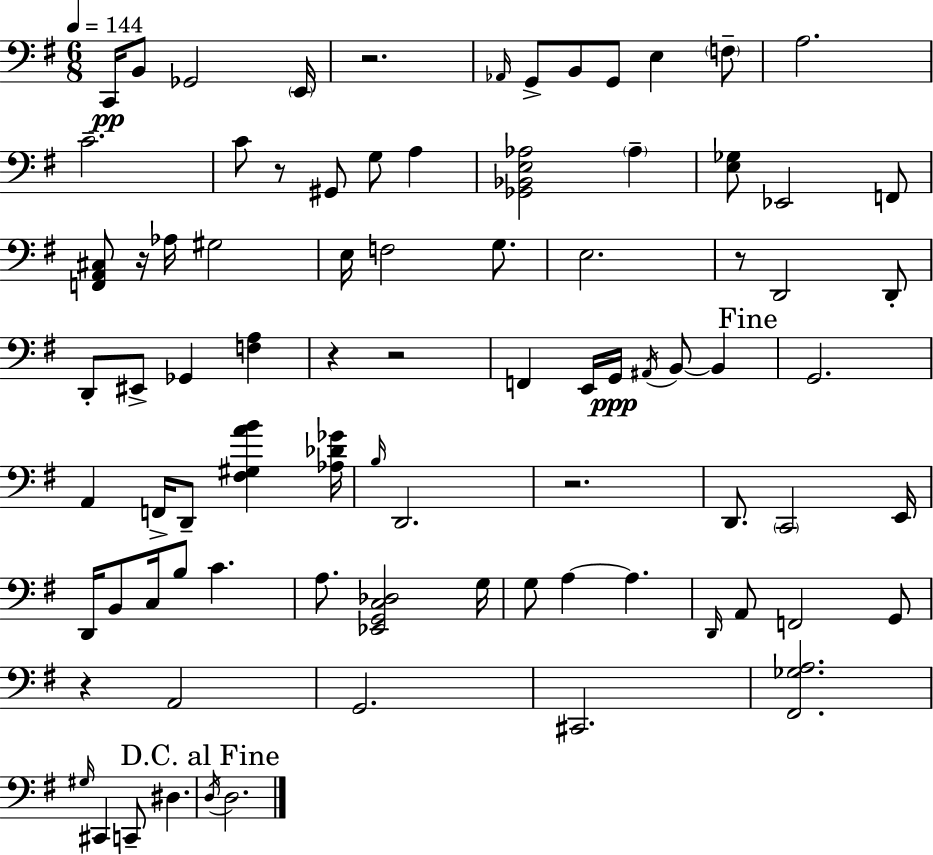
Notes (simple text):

C2/s B2/e Gb2/h E2/s R/h. {Ab2/s} G2/e B2/e G2/e E3/q F3/e A3/h. C4/h. C4/e R/e G#2/e G3/e A3/q [Gb2,Bb2,E3,Ab3]/h Ab3/q [E3,Gb3]/e Eb2/h F2/e [F2,A2,C#3]/e R/s Ab3/s G#3/h E3/s F3/h G3/e. E3/h. R/e D2/h D2/e D2/e E#2/e Gb2/q [F3,A3]/q R/q R/h F2/q E2/s G2/s {A#2/s} B2/e B2/q G2/h. A2/q F2/s D2/e [F#3,G#3,A4,B4]/q [Ab3,Db4,Gb4]/s {B3/s} D2/h. R/h. D2/e. C2/h E2/s D2/s B2/e C3/s B3/e C4/q. A3/e. [Eb2,G2,C3,Db3]/h G3/s G3/e A3/q A3/q. {D2/s} A2/e F2/h G2/e R/q A2/h G2/h. C#2/h. [F#2,Gb3,A3]/h. {G#3/s} C#2/q C2/e D#3/q. {D3/s} D3/h.